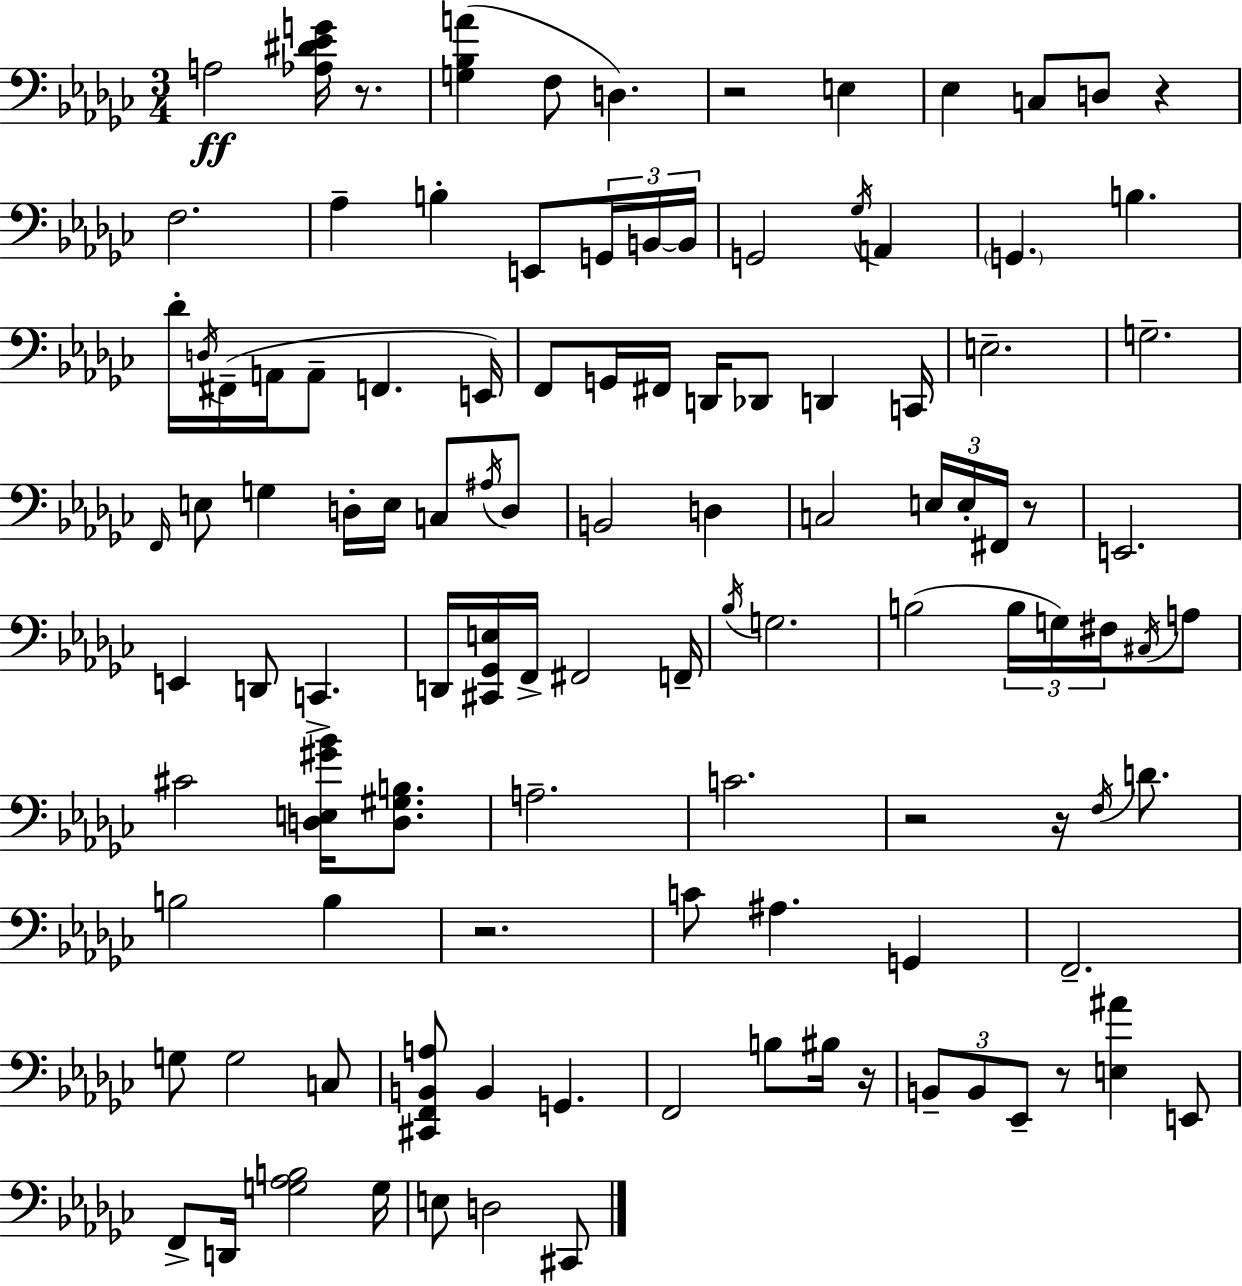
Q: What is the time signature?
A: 3/4